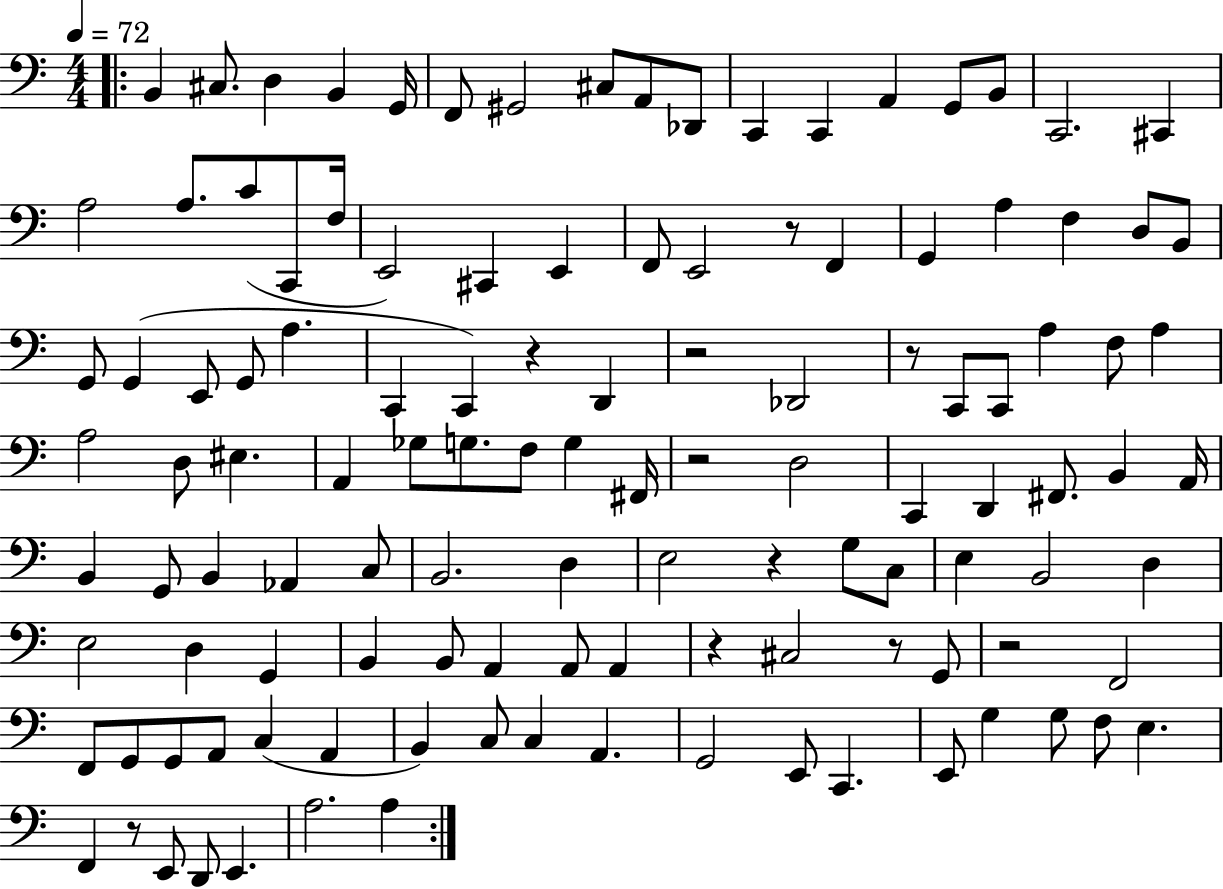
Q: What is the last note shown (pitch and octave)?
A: A3